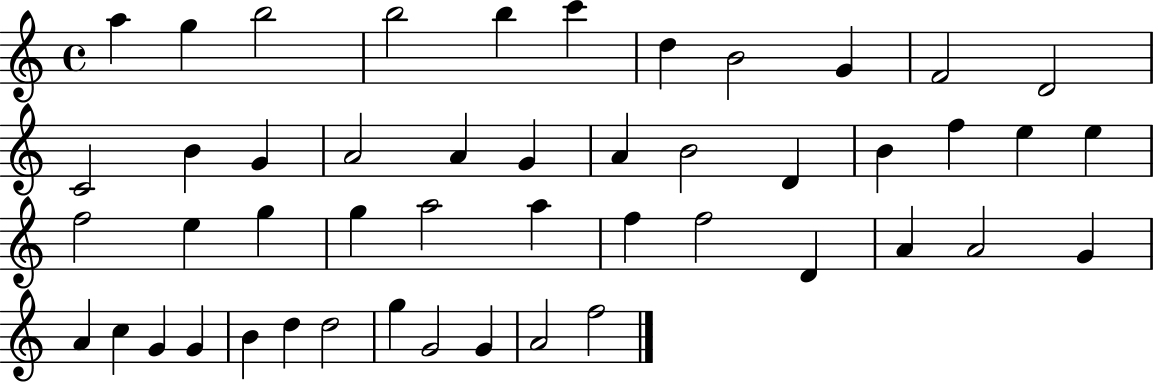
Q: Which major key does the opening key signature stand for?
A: C major